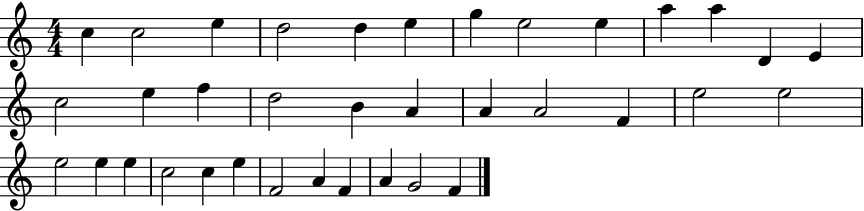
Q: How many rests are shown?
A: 0